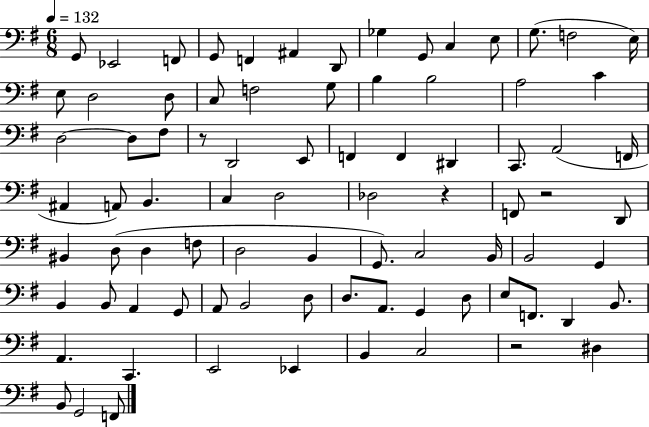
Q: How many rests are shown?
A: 4